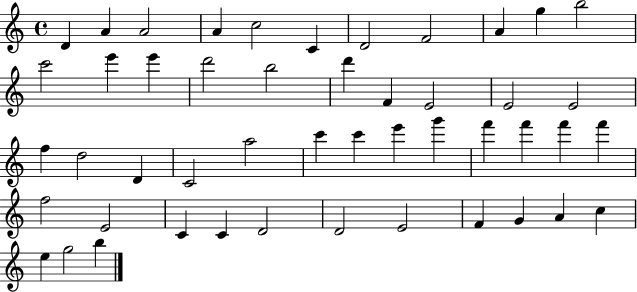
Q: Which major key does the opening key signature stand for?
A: C major